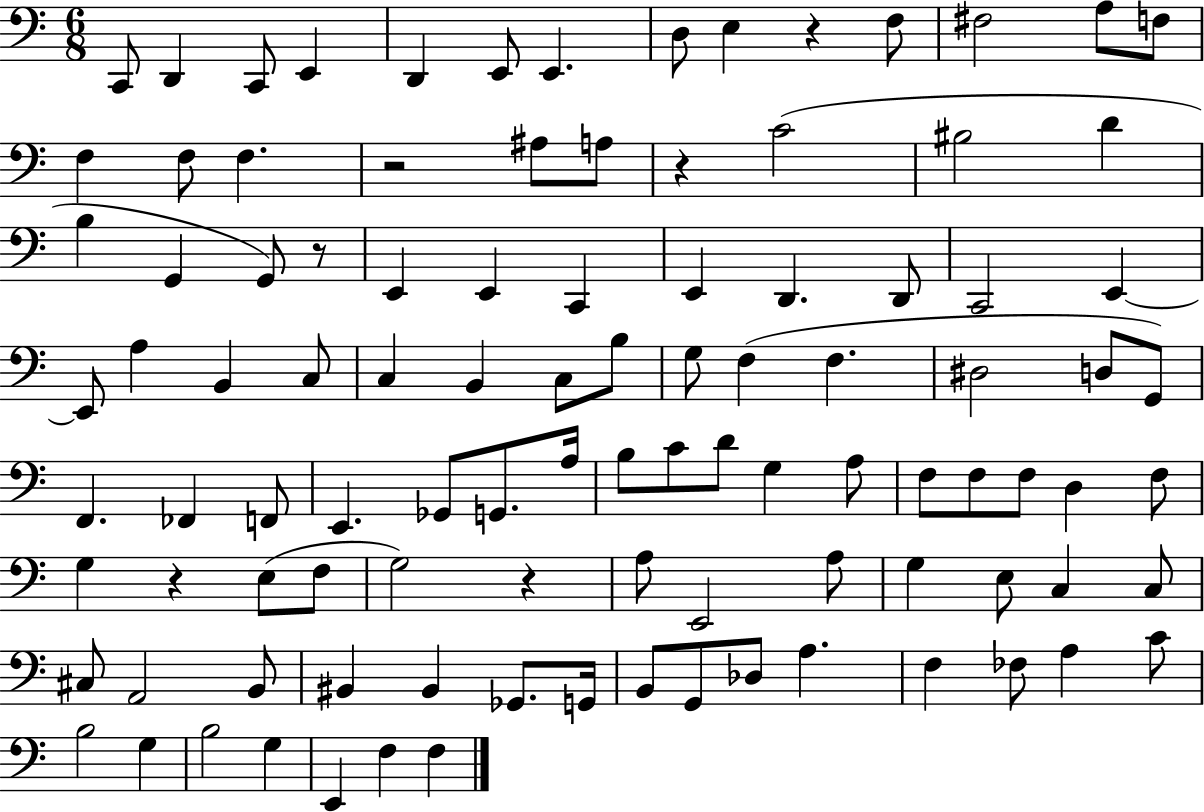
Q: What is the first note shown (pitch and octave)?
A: C2